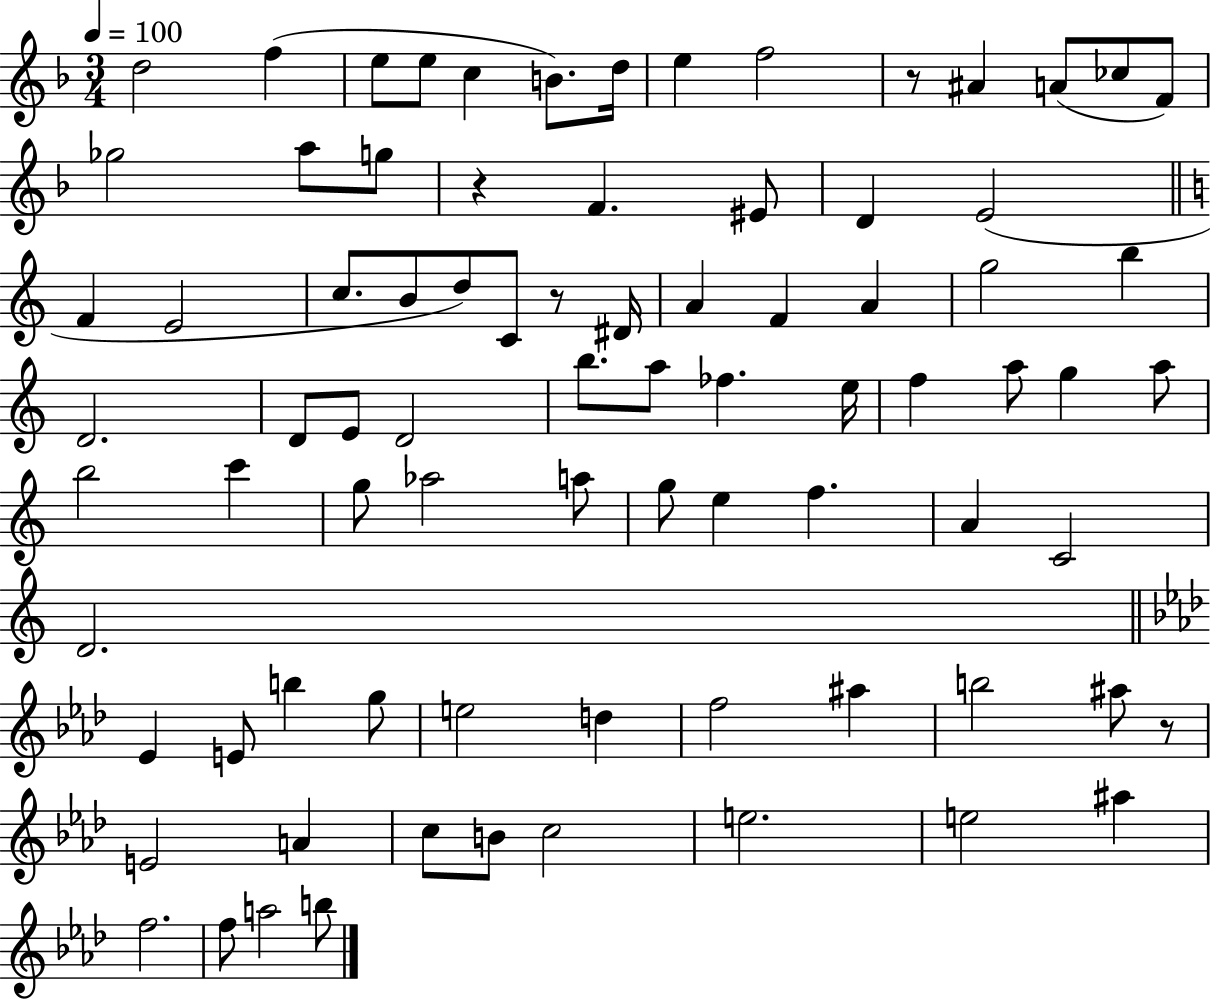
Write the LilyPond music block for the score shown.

{
  \clef treble
  \numericTimeSignature
  \time 3/4
  \key f \major
  \tempo 4 = 100
  d''2 f''4( | e''8 e''8 c''4 b'8.) d''16 | e''4 f''2 | r8 ais'4 a'8( ces''8 f'8) | \break ges''2 a''8 g''8 | r4 f'4. eis'8 | d'4 e'2( | \bar "||" \break \key c \major f'4 e'2 | c''8. b'8 d''8) c'8 r8 dis'16 | a'4 f'4 a'4 | g''2 b''4 | \break d'2. | d'8 e'8 d'2 | b''8. a''8 fes''4. e''16 | f''4 a''8 g''4 a''8 | \break b''2 c'''4 | g''8 aes''2 a''8 | g''8 e''4 f''4. | a'4 c'2 | \break d'2. | \bar "||" \break \key aes \major ees'4 e'8 b''4 g''8 | e''2 d''4 | f''2 ais''4 | b''2 ais''8 r8 | \break e'2 a'4 | c''8 b'8 c''2 | e''2. | e''2 ais''4 | \break f''2. | f''8 a''2 b''8 | \bar "|."
}